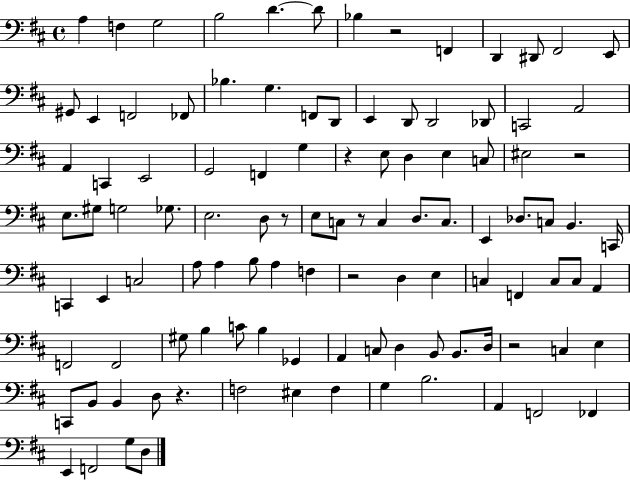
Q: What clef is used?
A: bass